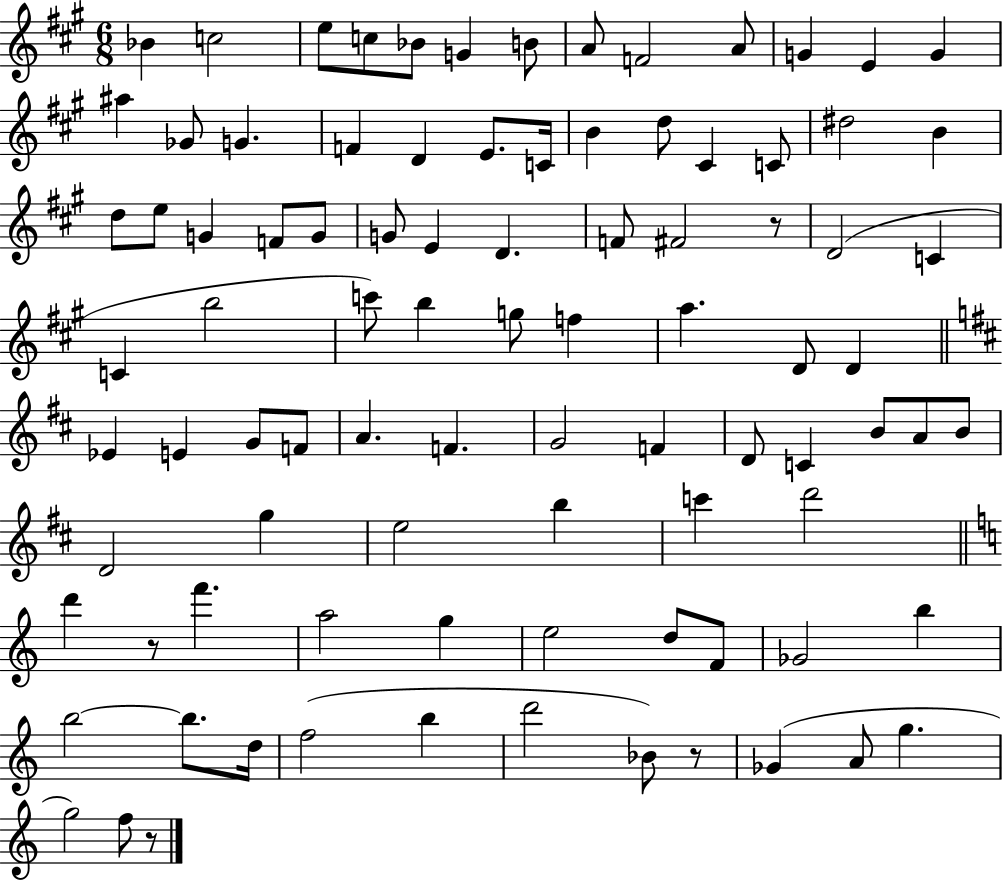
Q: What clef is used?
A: treble